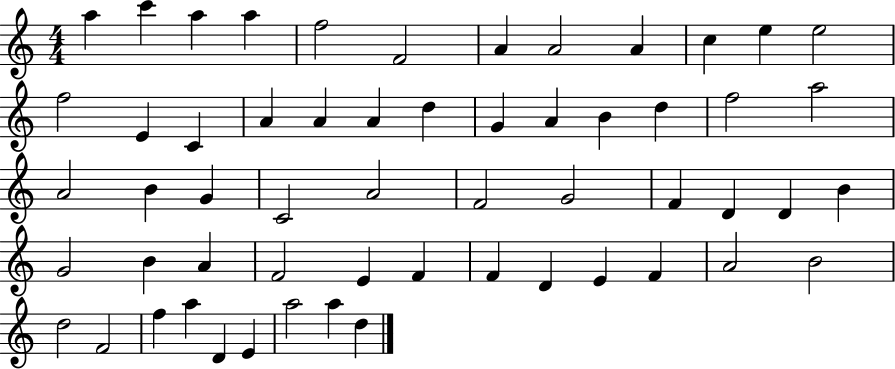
{
  \clef treble
  \numericTimeSignature
  \time 4/4
  \key c \major
  a''4 c'''4 a''4 a''4 | f''2 f'2 | a'4 a'2 a'4 | c''4 e''4 e''2 | \break f''2 e'4 c'4 | a'4 a'4 a'4 d''4 | g'4 a'4 b'4 d''4 | f''2 a''2 | \break a'2 b'4 g'4 | c'2 a'2 | f'2 g'2 | f'4 d'4 d'4 b'4 | \break g'2 b'4 a'4 | f'2 e'4 f'4 | f'4 d'4 e'4 f'4 | a'2 b'2 | \break d''2 f'2 | f''4 a''4 d'4 e'4 | a''2 a''4 d''4 | \bar "|."
}